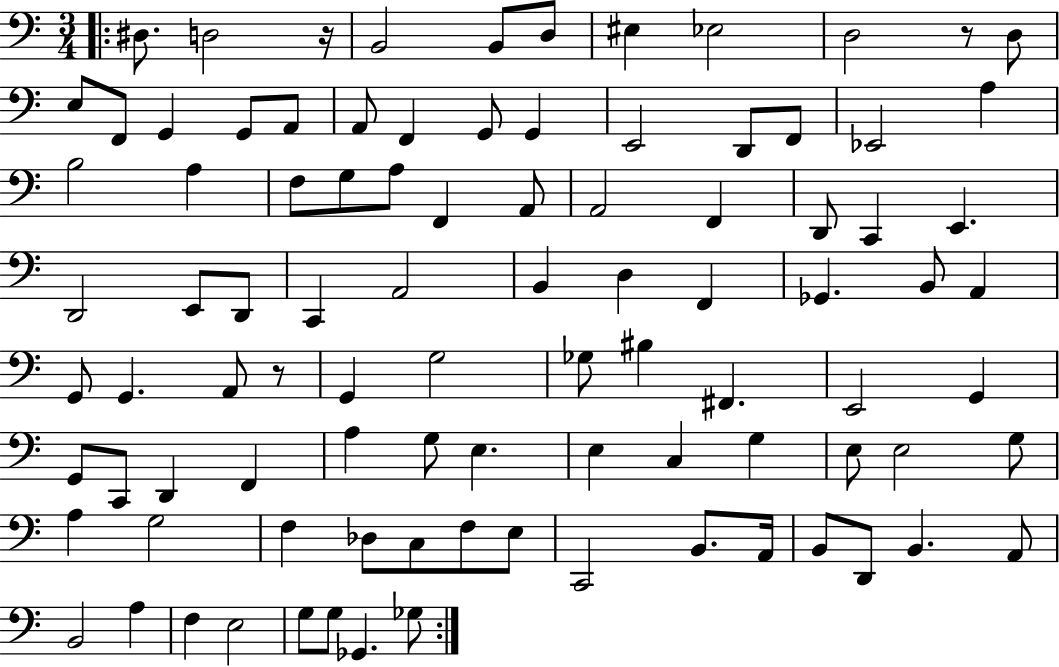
D#3/e. D3/h R/s B2/h B2/e D3/e E#3/q Eb3/h D3/h R/e D3/e E3/e F2/e G2/q G2/e A2/e A2/e F2/q G2/e G2/q E2/h D2/e F2/e Eb2/h A3/q B3/h A3/q F3/e G3/e A3/e F2/q A2/e A2/h F2/q D2/e C2/q E2/q. D2/h E2/e D2/e C2/q A2/h B2/q D3/q F2/q Gb2/q. B2/e A2/q G2/e G2/q. A2/e R/e G2/q G3/h Gb3/e B#3/q F#2/q. E2/h G2/q G2/e C2/e D2/q F2/q A3/q G3/e E3/q. E3/q C3/q G3/q E3/e E3/h G3/e A3/q G3/h F3/q Db3/e C3/e F3/e E3/e C2/h B2/e. A2/s B2/e D2/e B2/q. A2/e B2/h A3/q F3/q E3/h G3/e G3/e Gb2/q. Gb3/e